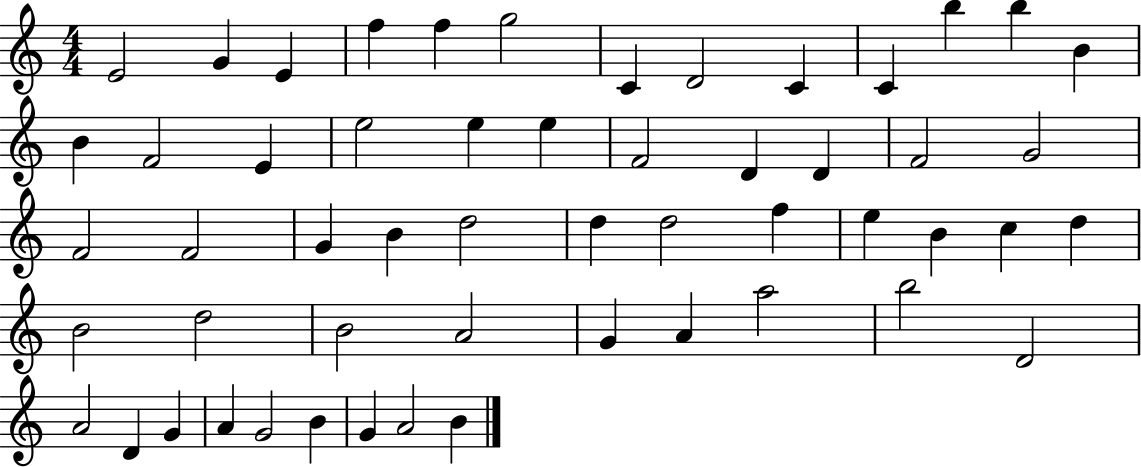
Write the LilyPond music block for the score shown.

{
  \clef treble
  \numericTimeSignature
  \time 4/4
  \key c \major
  e'2 g'4 e'4 | f''4 f''4 g''2 | c'4 d'2 c'4 | c'4 b''4 b''4 b'4 | \break b'4 f'2 e'4 | e''2 e''4 e''4 | f'2 d'4 d'4 | f'2 g'2 | \break f'2 f'2 | g'4 b'4 d''2 | d''4 d''2 f''4 | e''4 b'4 c''4 d''4 | \break b'2 d''2 | b'2 a'2 | g'4 a'4 a''2 | b''2 d'2 | \break a'2 d'4 g'4 | a'4 g'2 b'4 | g'4 a'2 b'4 | \bar "|."
}